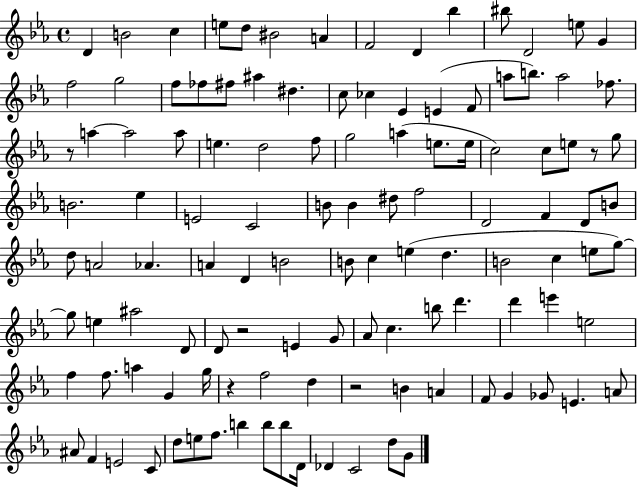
D4/q B4/h C5/q E5/e D5/e B#4/h A4/q F4/h D4/q Bb5/q B#5/e D4/h E5/e G4/q F5/h G5/h F5/e Fb5/e F#5/e A#5/q D#5/q. C5/e Cb5/q Eb4/q E4/q F4/e A5/e B5/e. A5/h Fb5/e. R/e A5/q A5/h A5/e E5/q. D5/h F5/e G5/h A5/q E5/e. E5/s C5/h C5/e E5/e R/e G5/e B4/h. Eb5/q E4/h C4/h B4/e B4/q D#5/e F5/h D4/h F4/q D4/e B4/e D5/e A4/h Ab4/q. A4/q D4/q B4/h B4/e C5/q E5/q D5/q. B4/h C5/q E5/e G5/e G5/e E5/q A#5/h D4/e D4/e R/h E4/q G4/e Ab4/e C5/q. B5/e D6/q. D6/q E6/q E5/h F5/q F5/e. A5/q G4/q G5/s R/q F5/h D5/q R/h B4/q A4/q F4/e G4/q Gb4/e E4/q. A4/e A#4/e F4/q E4/h C4/e D5/e E5/e F5/e. B5/q B5/e B5/e D4/s Db4/q C4/h D5/e G4/e